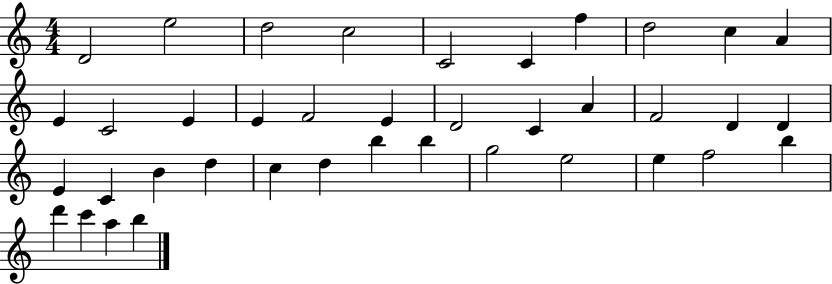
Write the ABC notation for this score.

X:1
T:
M:4/4
L:1/8
K:C
D4 e4 | d4 c4 | C4 C2 f2 | d4 c2 A2 |
E2 C4 E2 | E2 F4 E2 | D4 C2 A2 | F4 D2 D2 |
E2 C2 B2 d2 | c2 d2 b2 b2 | g4 e4 | e2 f4 b2 |
d'2 c'2 a2 b2 |]